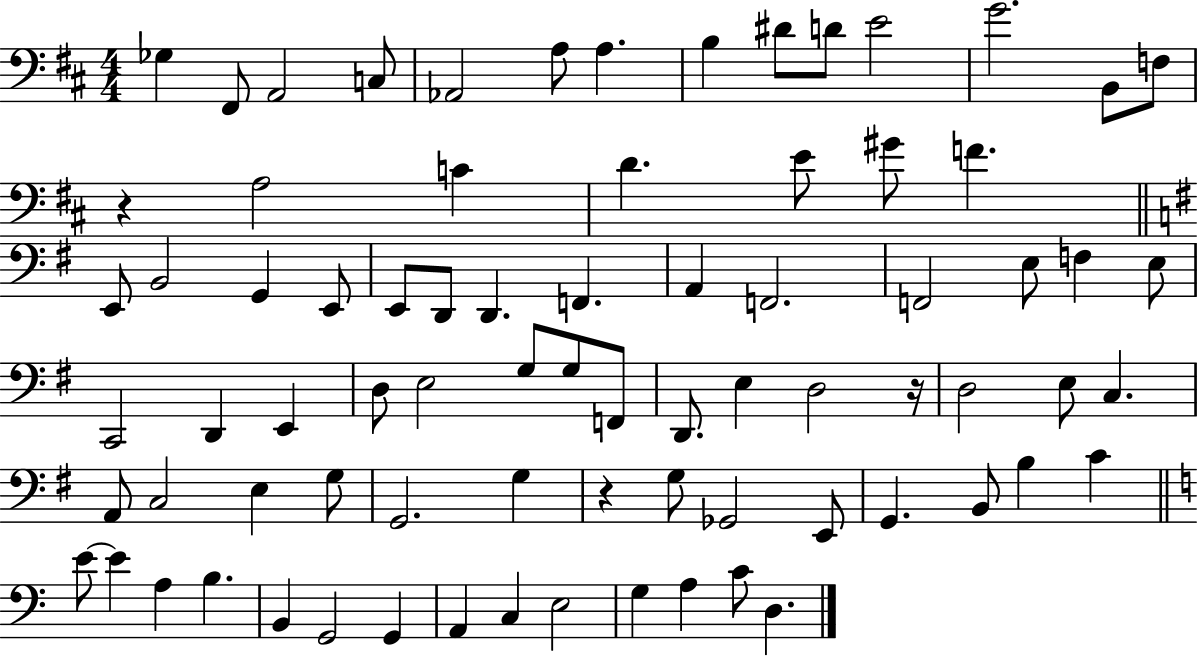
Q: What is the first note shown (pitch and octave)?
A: Gb3